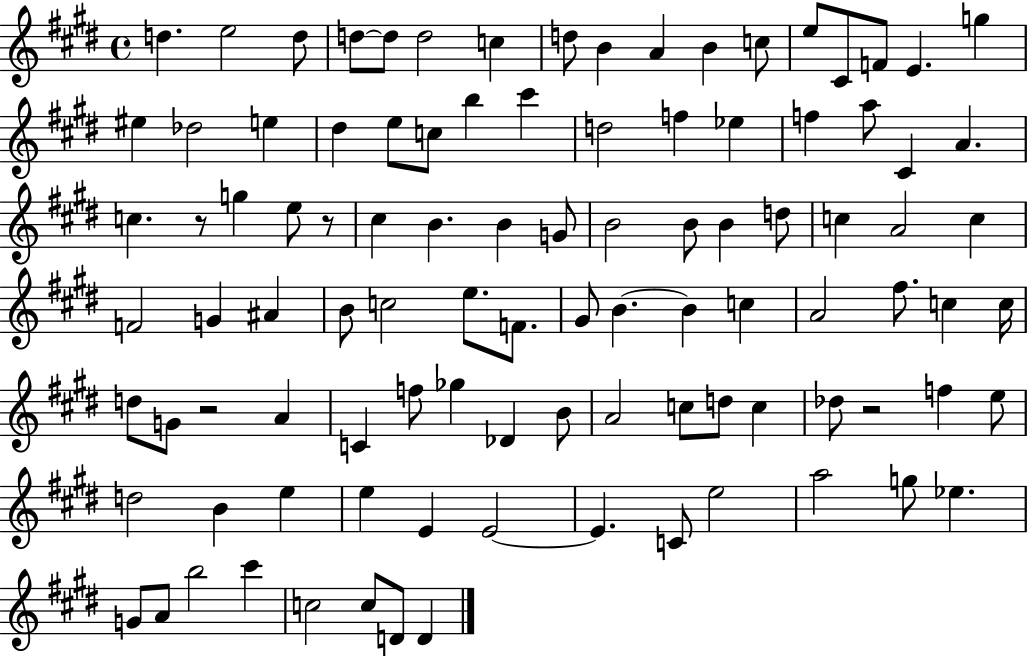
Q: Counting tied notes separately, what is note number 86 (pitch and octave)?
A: A5